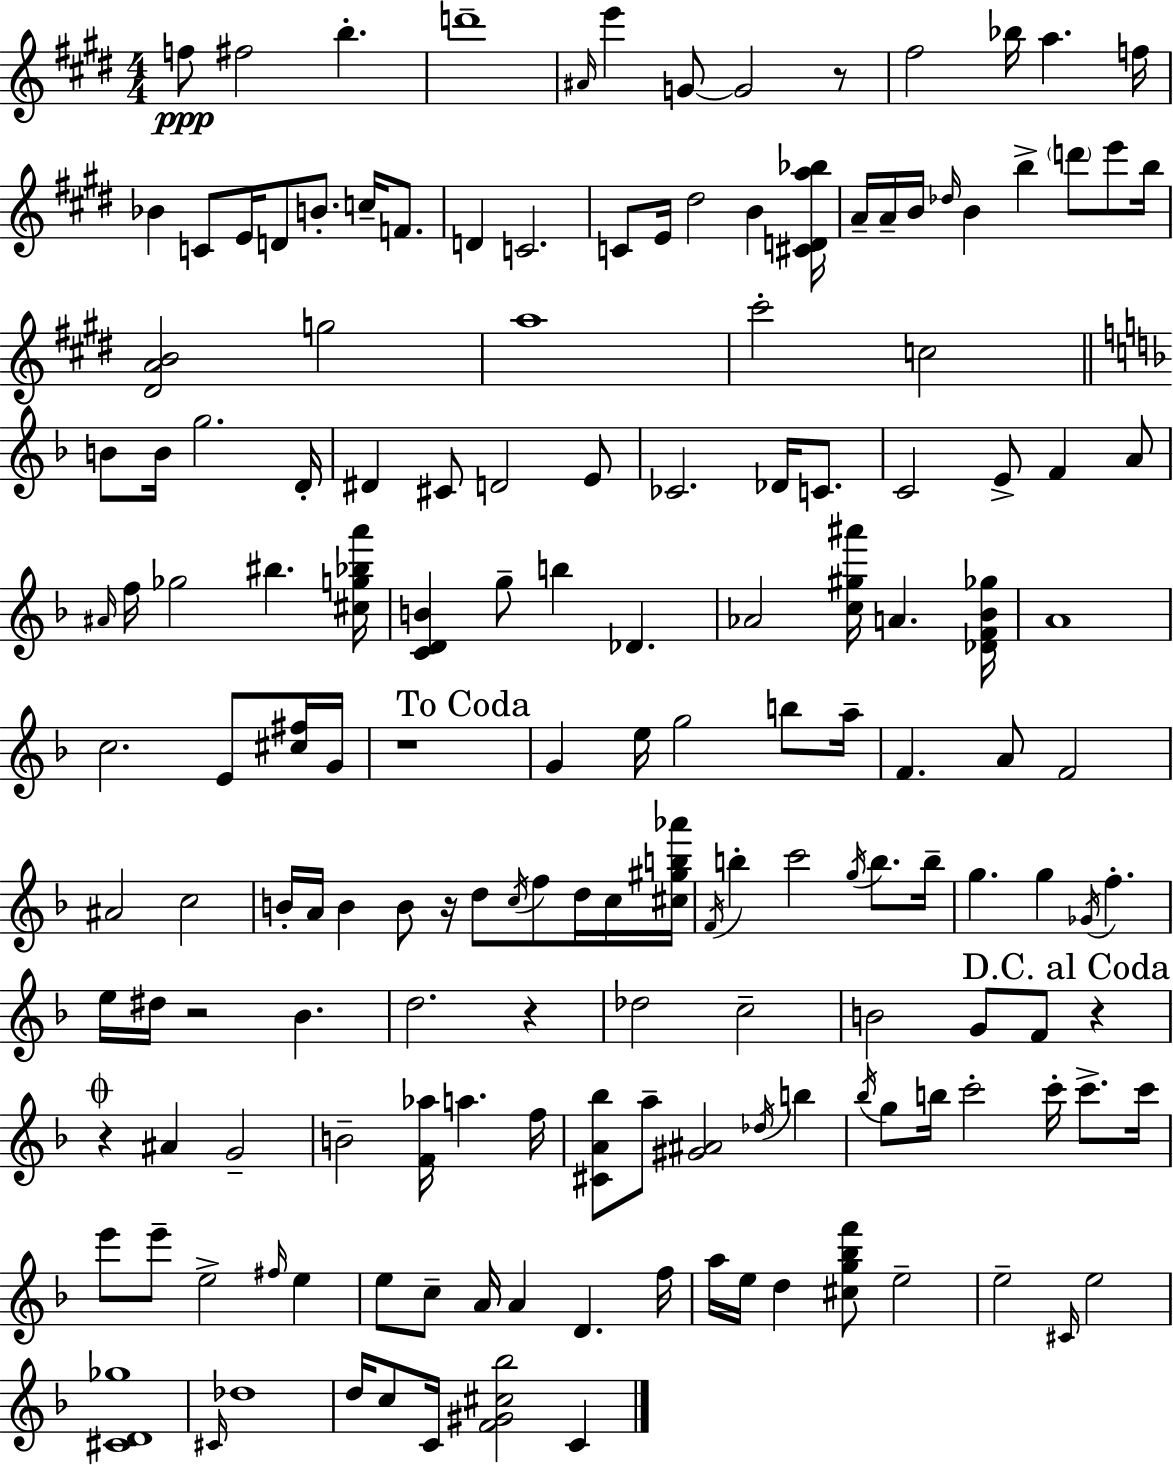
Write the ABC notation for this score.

X:1
T:
M:4/4
L:1/8
K:E
!ppp!=f ^f4 .b3 | !tenuto!=d'8 | {^A/2} e'2 =G- =G4 z | f4 _b/2 a3 =f/2 |
_B2 =C E/2 =D .=B3/2 !tenuto!=c/2 =F3/2 | =D2 =C6 | =C E/2 d4 B2 [^C=Da_b]/2 | !tenuto!A/2 !tenuto!A/2 B/2 {_d/2} B2 !accent!b2 =d' e' b/2 |
[DAB]4 =g4 | a8 | .c'4 =c4 ||
K:F
=B =B/2 g6 .D/2 | ^D2 ^C =D4 E | _C6 _D/2 =C3/2 | C4 !accent!E F2 A |
{^A/2} f/2 _g4 ^b3 [^c=g_b=a']/2 | [CD=B]2 !tenuto!g =b2 _D3 | _A4 [c^g^a']/2 =A3 [_DFB_g]/2 | A8 |
c6 E [^c^f]/2 G/2 | z8 "^To Coda"| G2 e/2 g4 =b !tenuto!a/2 | F3 A F4 |
^A4 c4 | .=B/2 A/2 =B2 =B z/2 d {/c/2} f d/2 c/2 [^c^g=b_a']/2 | {/F/2} .=b2 c'4 {/g/2} =b3/2 !tenuto!=b/2 | g3 g2 {/_G/2} .f3 |
e/2 ^d/2 z4 B3 | d6 z2 | _d4 !tenuto!c4 | =B4 G F z2 "^D.C. al Coda"|
!coda!z2 ^A2 !tenuto!G4 | !tenuto!=B4 [F_a]/2 =a3 f/2 | [^CAb] !tenuto!a [^G^A]4 {/_d/2} =b2 | {/b/2} g =b/2 .c'4 .c'/2 !accent!c'3/2 c'/2 |
e' !tenuto!e' !accent!e4 {^f/2} e2 | e !tenuto!c A/2 A2 D3 f/2 | a/2 e/2 d2 [^cgbf'] !tenuto!e4 | !tenuto!e4 {^C/2} e4 |
[^CD_g]8 | {^C/2} _d8 | d/2 c C/2 [F^G^cb]4 =C2 |]